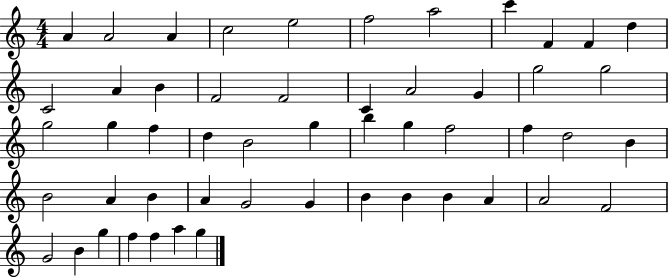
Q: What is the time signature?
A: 4/4